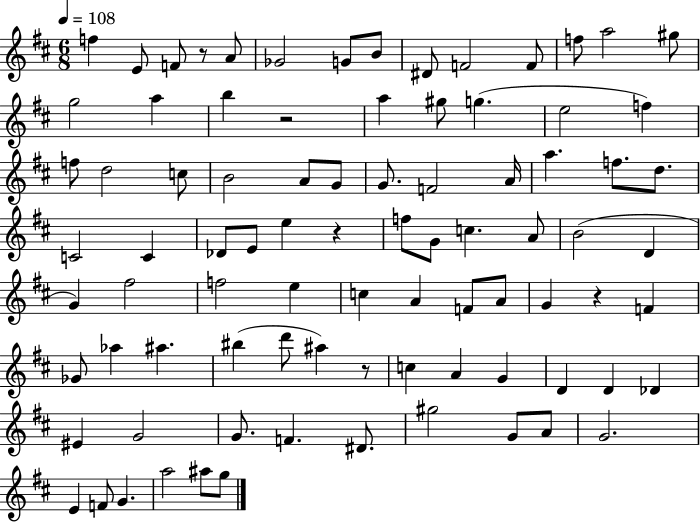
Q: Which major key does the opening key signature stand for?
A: D major